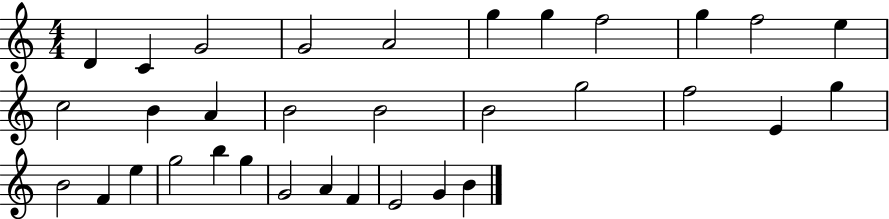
D4/q C4/q G4/h G4/h A4/h G5/q G5/q F5/h G5/q F5/h E5/q C5/h B4/q A4/q B4/h B4/h B4/h G5/h F5/h E4/q G5/q B4/h F4/q E5/q G5/h B5/q G5/q G4/h A4/q F4/q E4/h G4/q B4/q